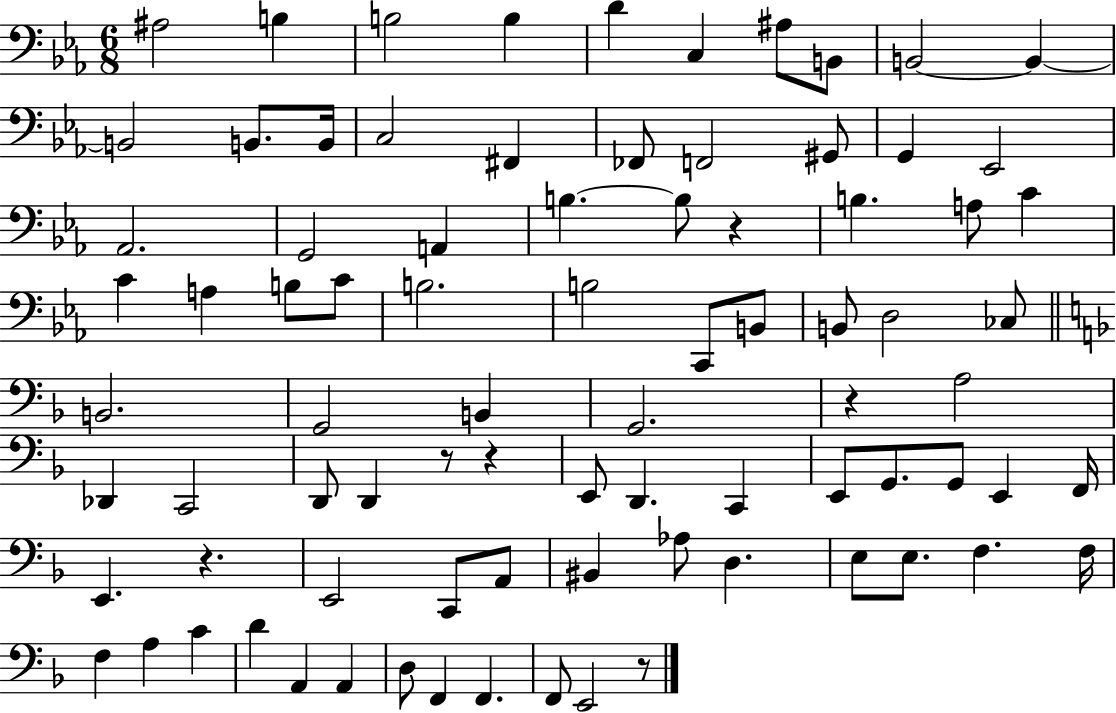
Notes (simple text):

A#3/h B3/q B3/h B3/q D4/q C3/q A#3/e B2/e B2/h B2/q B2/h B2/e. B2/s C3/h F#2/q Fb2/e F2/h G#2/e G2/q Eb2/h Ab2/h. G2/h A2/q B3/q. B3/e R/q B3/q. A3/e C4/q C4/q A3/q B3/e C4/e B3/h. B3/h C2/e B2/e B2/e D3/h Cb3/e B2/h. G2/h B2/q G2/h. R/q A3/h Db2/q C2/h D2/e D2/q R/e R/q E2/e D2/q. C2/q E2/e G2/e. G2/e E2/q F2/s E2/q. R/q. E2/h C2/e A2/e B#2/q Ab3/e D3/q. E3/e E3/e. F3/q. F3/s F3/q A3/q C4/q D4/q A2/q A2/q D3/e F2/q F2/q. F2/e E2/h R/e